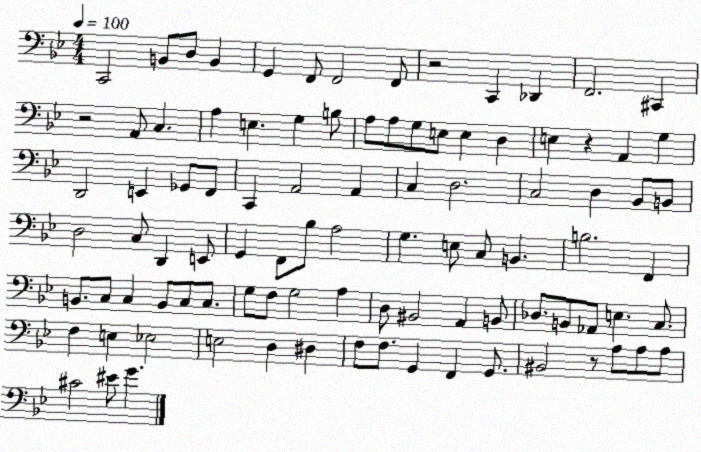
X:1
T:
M:4/4
L:1/8
Q:1/4=100
K:Bb clef=bass
C,,4 =B,, D, =B,,2 | G,,2 F,, F,,4 F,, | z4 C,,2 _D,,2 | F,,6 ^C,,2 |
z4 A,, C,3 | A,2 =E,3 G,2 =B, | A, A, G, =E, =E,2 D,2 | =E,2 z2 A,,2 G,2 |
D,,4 =E,,2 _G,, F,, | C,,2 A,,4 A,,2 | C,2 D,6 | C,4 D,2 B,, =B,, |
D,4 C, D,,2 =E,, | G,,2 F,, B, A,4 | G,3 =E, C, =B,,3 | =B,6 F,,2 |
=B,,3/2 C, C,2 =B,, C, C,3/2 | G, F, G,4 A,2 | D, ^B,,4 A,,2 =B,, | _D,3/2 =B,, _A,, =E,3 C,3/2 |
F,2 =E,2 _E,4 | =E,4 D,2 ^D,2 | F, F,3/2 G,,2 F,,2 G,,3/2 | ^B,,4 z A, A, A, |
^C4 ^E G3 |]